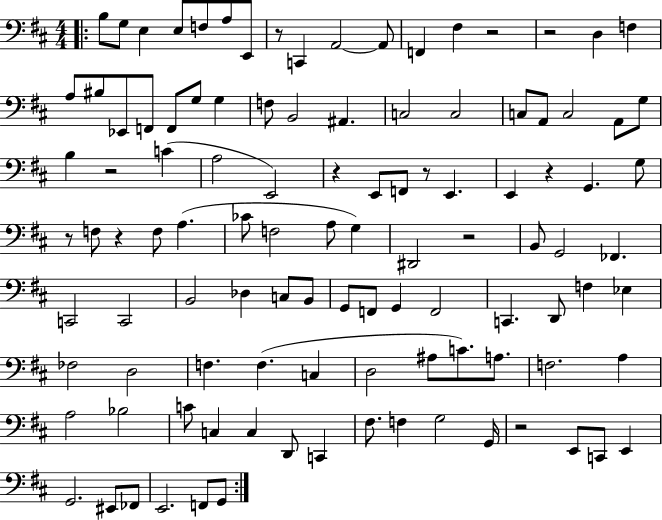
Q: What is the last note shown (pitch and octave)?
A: G2